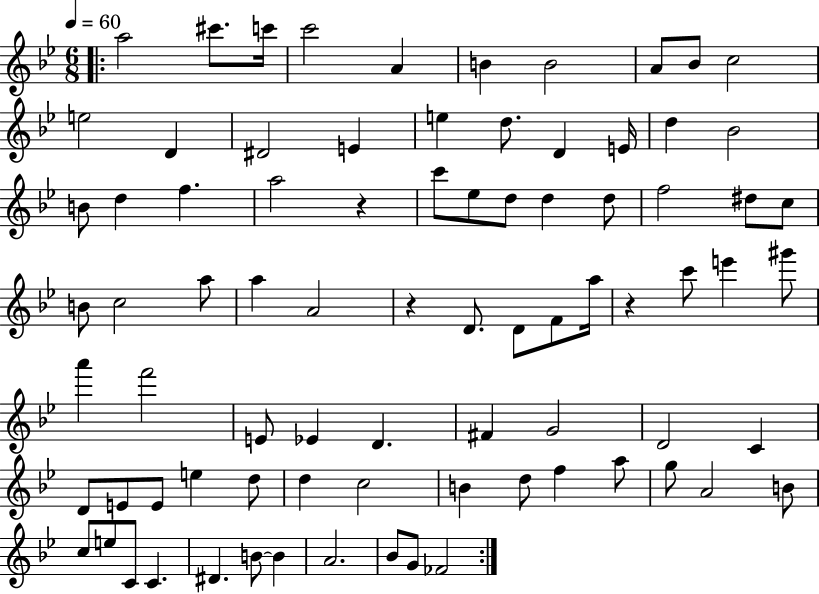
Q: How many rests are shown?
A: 3